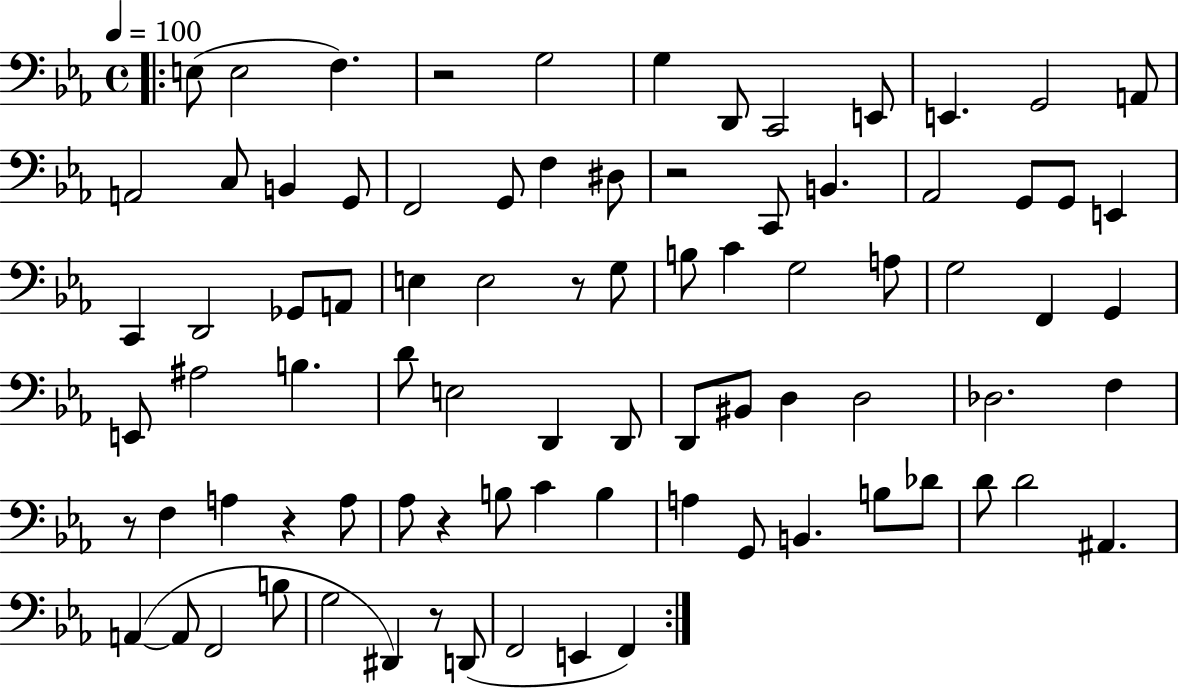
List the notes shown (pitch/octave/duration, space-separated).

E3/e E3/h F3/q. R/h G3/h G3/q D2/e C2/h E2/e E2/q. G2/h A2/e A2/h C3/e B2/q G2/e F2/h G2/e F3/q D#3/e R/h C2/e B2/q. Ab2/h G2/e G2/e E2/q C2/q D2/h Gb2/e A2/e E3/q E3/h R/e G3/e B3/e C4/q G3/h A3/e G3/h F2/q G2/q E2/e A#3/h B3/q. D4/e E3/h D2/q D2/e D2/e B#2/e D3/q D3/h Db3/h. F3/q R/e F3/q A3/q R/q A3/e Ab3/e R/q B3/e C4/q B3/q A3/q G2/e B2/q. B3/e Db4/e D4/e D4/h A#2/q. A2/q A2/e F2/h B3/e G3/h D#2/q R/e D2/e F2/h E2/q F2/q